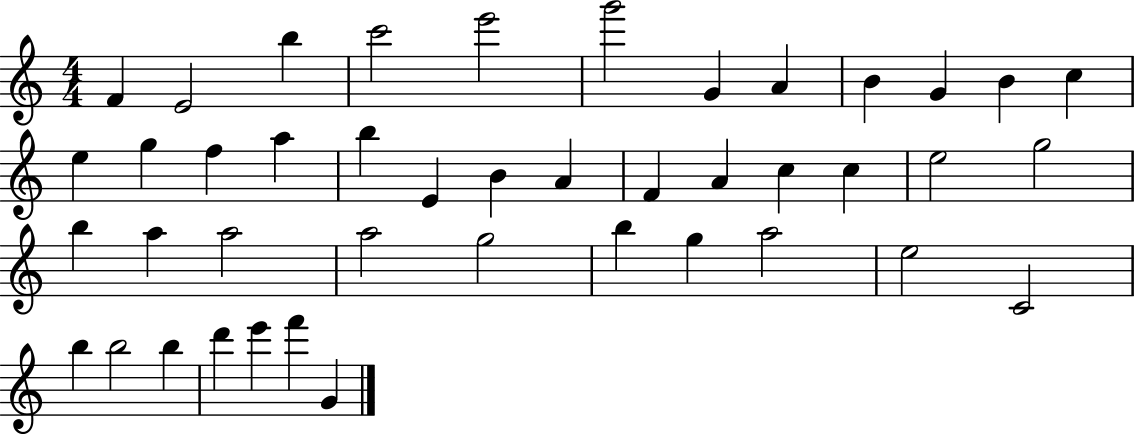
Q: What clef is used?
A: treble